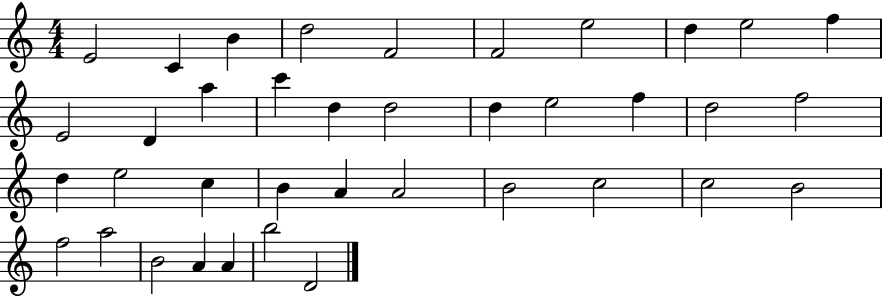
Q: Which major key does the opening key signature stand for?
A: C major